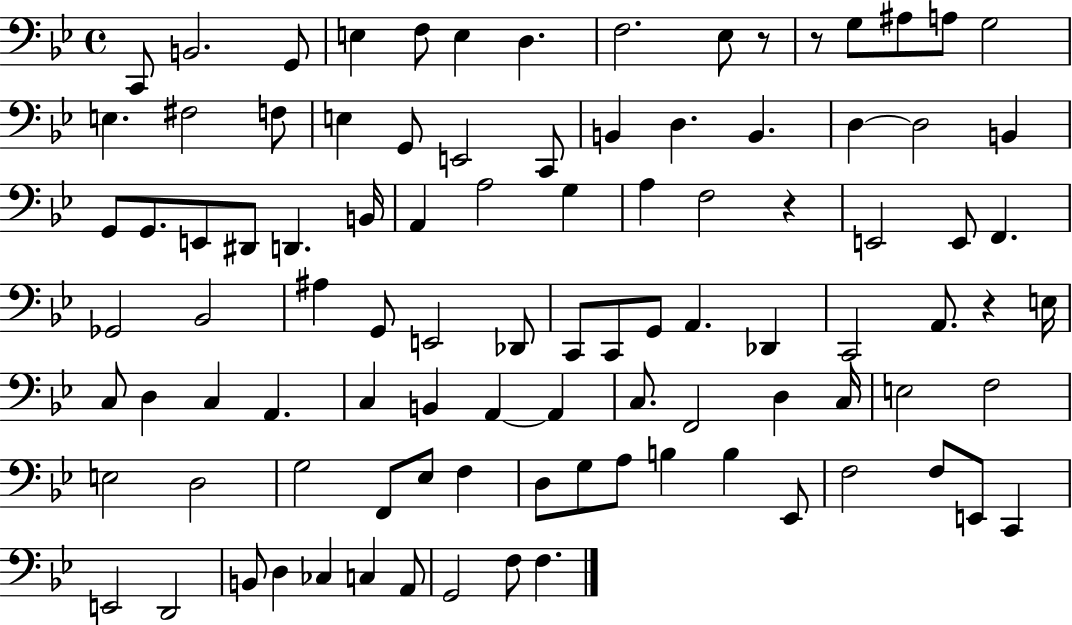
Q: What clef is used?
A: bass